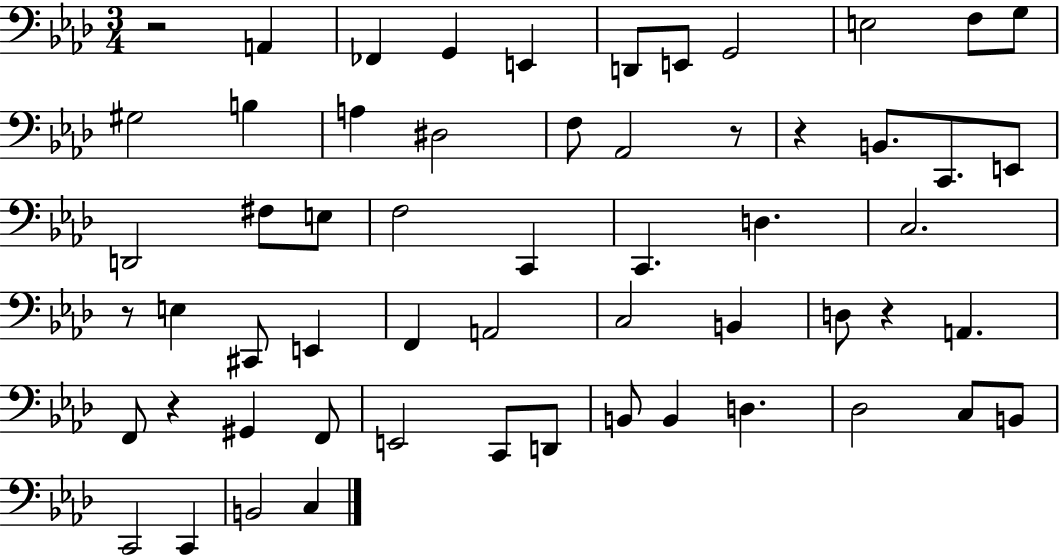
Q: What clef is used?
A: bass